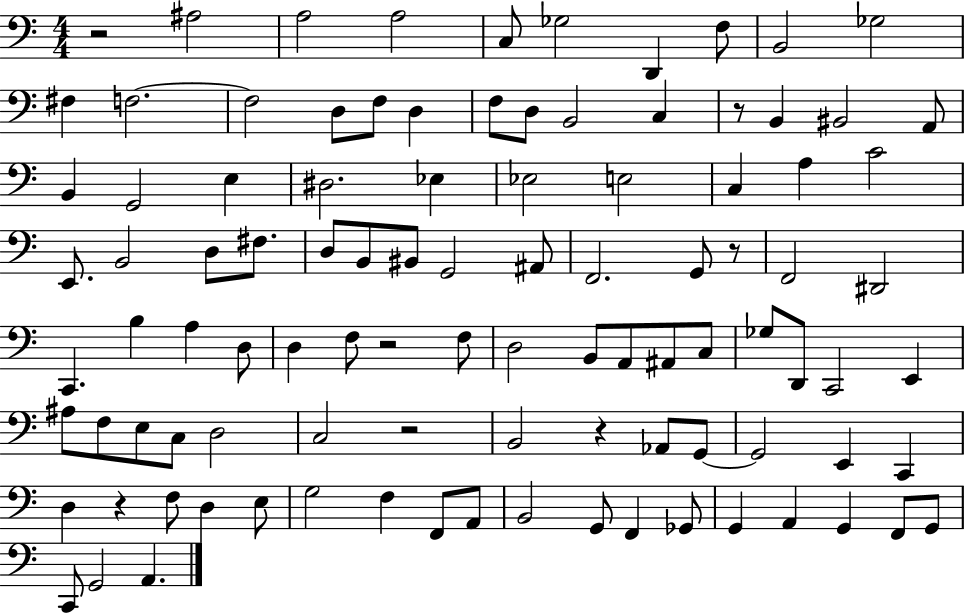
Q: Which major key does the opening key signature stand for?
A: C major